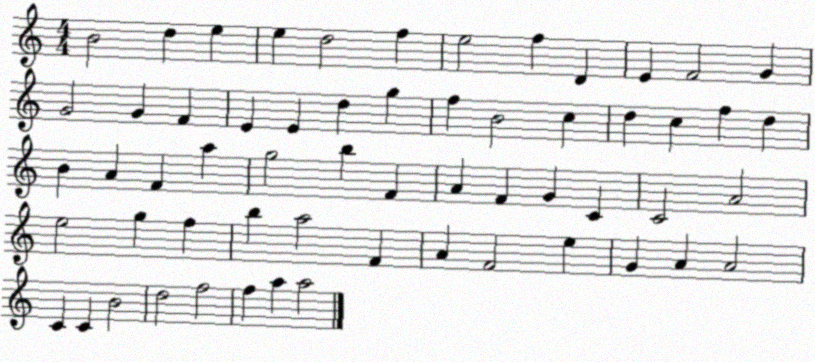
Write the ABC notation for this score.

X:1
T:
M:4/4
L:1/8
K:C
B4 d2 e2 | e2 d4 f2 | e4 f2 D2 | E2 F4 G2 |
G4 G2 F2 | E2 E2 d2 g2 | f2 B4 c2 | d2 c2 f2 d2 |
B2 A2 F2 a2 | g4 b2 F2 | A2 F2 G2 C2 | C4 A4 |
e4 g2 f2 | b2 a4 F2 | A2 F4 e2 | G2 A2 A4 |
C2 C2 B4 | d4 f4 | f2 a2 a4 |]